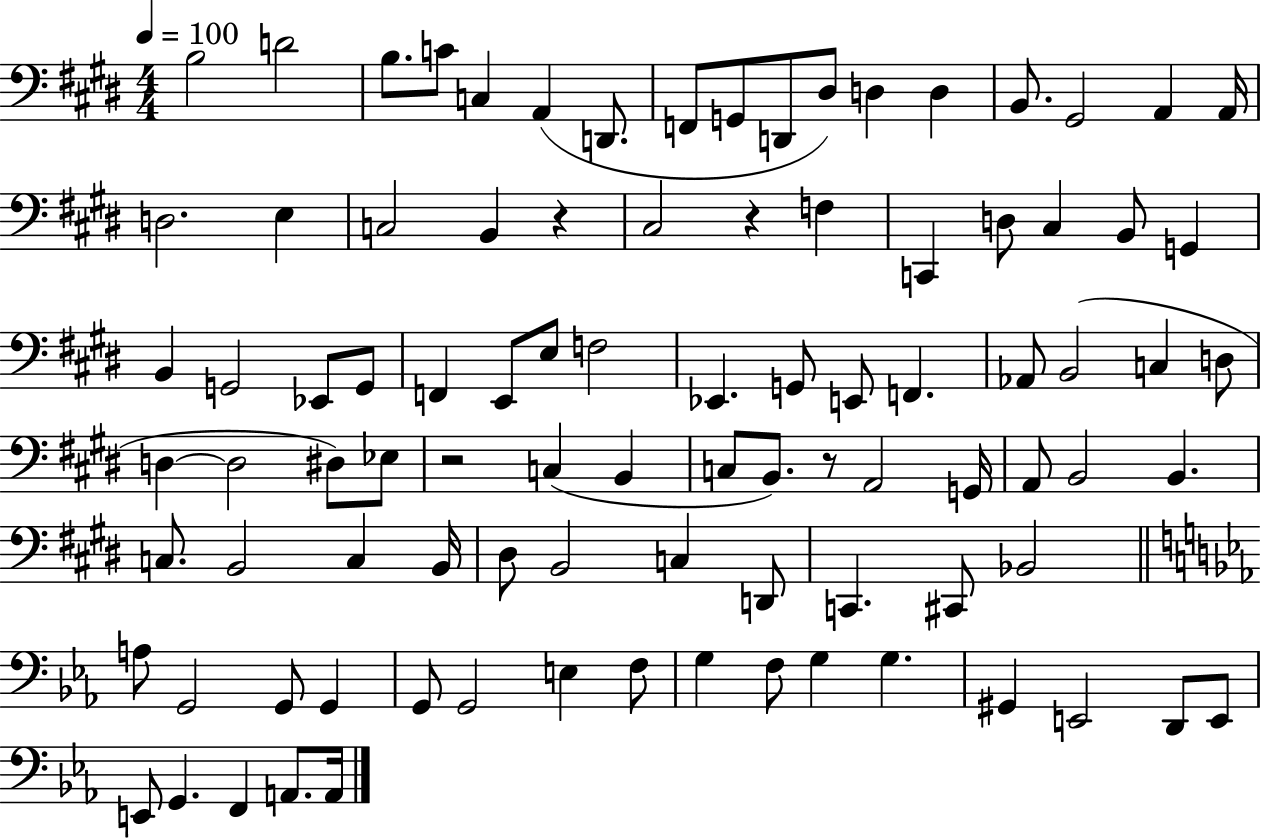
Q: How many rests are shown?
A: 4